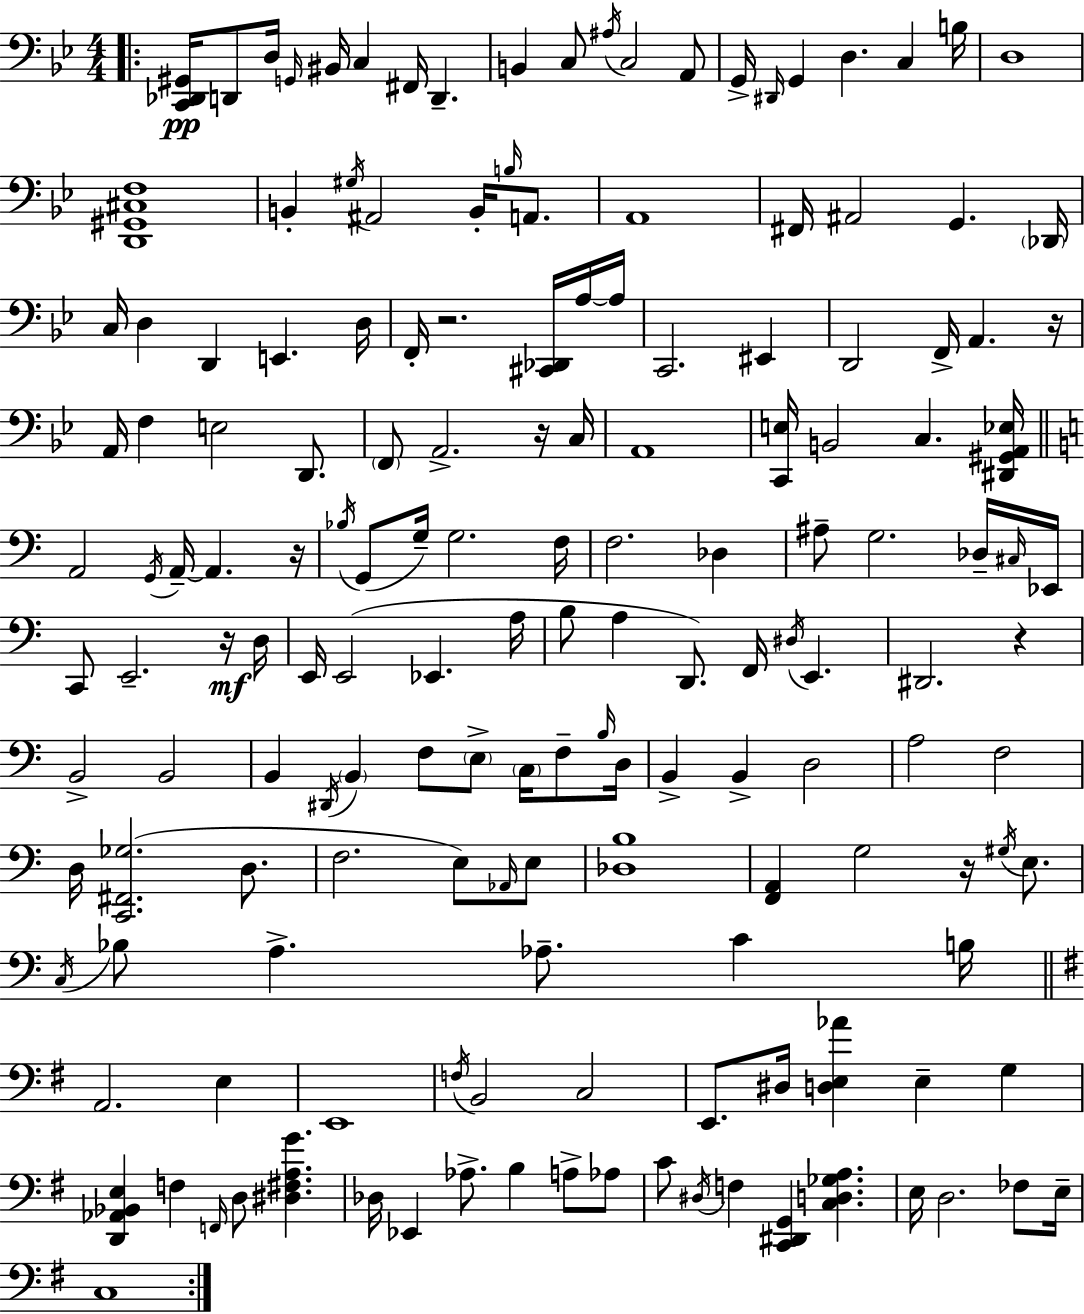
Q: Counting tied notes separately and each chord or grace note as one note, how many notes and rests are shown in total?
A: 161